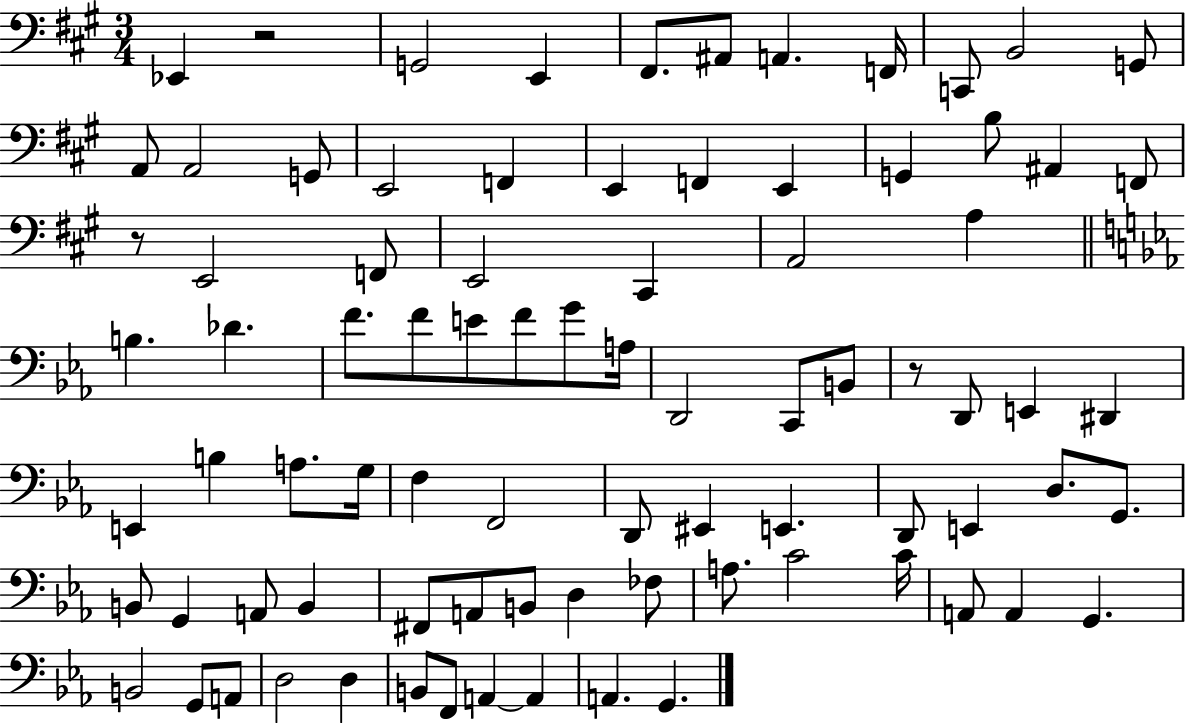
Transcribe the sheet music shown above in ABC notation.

X:1
T:
M:3/4
L:1/8
K:A clef=bass
_E,,2 z4 | =G,,4 E,,2 | F,,3/2 ^A,, =A,,3 =F,,/2 | =C,, B,,4 =G,, |
A,, A,,4 =G,, | E,,4 =F,,2 | E,,2 =F,,2 E,,2 | =G,,2 B, ^A,,2 =F,, |
z E,,4 =F,, | E,,4 C,,2 | A,,4 A,2 ||
K:Eb clef=bass
=B,3 _D3 | F3/2 F =E F G =A,/2 | D,,4 C,, =B,, | z D,, =E,,2 ^D,,2 |
=E,,2 =B,2 =A,3/2 G,/2 | F,2 F,,4 | D,, ^E,,2 =E,,3 | D,, =E,,2 D,3/2 G,,3/2 |
=B,, G,,2 =A,, =B,,2 | ^F,, =A,, =B,, D,2 _F, | =A,3/2 C4 C/2 | =A,, =A,,2 G,,3 |
=B,,4 G,, =A,, | D,4 D,2 | =B,, F,, =A,,2- =A,,2 | =A,,3 G,,3 |]